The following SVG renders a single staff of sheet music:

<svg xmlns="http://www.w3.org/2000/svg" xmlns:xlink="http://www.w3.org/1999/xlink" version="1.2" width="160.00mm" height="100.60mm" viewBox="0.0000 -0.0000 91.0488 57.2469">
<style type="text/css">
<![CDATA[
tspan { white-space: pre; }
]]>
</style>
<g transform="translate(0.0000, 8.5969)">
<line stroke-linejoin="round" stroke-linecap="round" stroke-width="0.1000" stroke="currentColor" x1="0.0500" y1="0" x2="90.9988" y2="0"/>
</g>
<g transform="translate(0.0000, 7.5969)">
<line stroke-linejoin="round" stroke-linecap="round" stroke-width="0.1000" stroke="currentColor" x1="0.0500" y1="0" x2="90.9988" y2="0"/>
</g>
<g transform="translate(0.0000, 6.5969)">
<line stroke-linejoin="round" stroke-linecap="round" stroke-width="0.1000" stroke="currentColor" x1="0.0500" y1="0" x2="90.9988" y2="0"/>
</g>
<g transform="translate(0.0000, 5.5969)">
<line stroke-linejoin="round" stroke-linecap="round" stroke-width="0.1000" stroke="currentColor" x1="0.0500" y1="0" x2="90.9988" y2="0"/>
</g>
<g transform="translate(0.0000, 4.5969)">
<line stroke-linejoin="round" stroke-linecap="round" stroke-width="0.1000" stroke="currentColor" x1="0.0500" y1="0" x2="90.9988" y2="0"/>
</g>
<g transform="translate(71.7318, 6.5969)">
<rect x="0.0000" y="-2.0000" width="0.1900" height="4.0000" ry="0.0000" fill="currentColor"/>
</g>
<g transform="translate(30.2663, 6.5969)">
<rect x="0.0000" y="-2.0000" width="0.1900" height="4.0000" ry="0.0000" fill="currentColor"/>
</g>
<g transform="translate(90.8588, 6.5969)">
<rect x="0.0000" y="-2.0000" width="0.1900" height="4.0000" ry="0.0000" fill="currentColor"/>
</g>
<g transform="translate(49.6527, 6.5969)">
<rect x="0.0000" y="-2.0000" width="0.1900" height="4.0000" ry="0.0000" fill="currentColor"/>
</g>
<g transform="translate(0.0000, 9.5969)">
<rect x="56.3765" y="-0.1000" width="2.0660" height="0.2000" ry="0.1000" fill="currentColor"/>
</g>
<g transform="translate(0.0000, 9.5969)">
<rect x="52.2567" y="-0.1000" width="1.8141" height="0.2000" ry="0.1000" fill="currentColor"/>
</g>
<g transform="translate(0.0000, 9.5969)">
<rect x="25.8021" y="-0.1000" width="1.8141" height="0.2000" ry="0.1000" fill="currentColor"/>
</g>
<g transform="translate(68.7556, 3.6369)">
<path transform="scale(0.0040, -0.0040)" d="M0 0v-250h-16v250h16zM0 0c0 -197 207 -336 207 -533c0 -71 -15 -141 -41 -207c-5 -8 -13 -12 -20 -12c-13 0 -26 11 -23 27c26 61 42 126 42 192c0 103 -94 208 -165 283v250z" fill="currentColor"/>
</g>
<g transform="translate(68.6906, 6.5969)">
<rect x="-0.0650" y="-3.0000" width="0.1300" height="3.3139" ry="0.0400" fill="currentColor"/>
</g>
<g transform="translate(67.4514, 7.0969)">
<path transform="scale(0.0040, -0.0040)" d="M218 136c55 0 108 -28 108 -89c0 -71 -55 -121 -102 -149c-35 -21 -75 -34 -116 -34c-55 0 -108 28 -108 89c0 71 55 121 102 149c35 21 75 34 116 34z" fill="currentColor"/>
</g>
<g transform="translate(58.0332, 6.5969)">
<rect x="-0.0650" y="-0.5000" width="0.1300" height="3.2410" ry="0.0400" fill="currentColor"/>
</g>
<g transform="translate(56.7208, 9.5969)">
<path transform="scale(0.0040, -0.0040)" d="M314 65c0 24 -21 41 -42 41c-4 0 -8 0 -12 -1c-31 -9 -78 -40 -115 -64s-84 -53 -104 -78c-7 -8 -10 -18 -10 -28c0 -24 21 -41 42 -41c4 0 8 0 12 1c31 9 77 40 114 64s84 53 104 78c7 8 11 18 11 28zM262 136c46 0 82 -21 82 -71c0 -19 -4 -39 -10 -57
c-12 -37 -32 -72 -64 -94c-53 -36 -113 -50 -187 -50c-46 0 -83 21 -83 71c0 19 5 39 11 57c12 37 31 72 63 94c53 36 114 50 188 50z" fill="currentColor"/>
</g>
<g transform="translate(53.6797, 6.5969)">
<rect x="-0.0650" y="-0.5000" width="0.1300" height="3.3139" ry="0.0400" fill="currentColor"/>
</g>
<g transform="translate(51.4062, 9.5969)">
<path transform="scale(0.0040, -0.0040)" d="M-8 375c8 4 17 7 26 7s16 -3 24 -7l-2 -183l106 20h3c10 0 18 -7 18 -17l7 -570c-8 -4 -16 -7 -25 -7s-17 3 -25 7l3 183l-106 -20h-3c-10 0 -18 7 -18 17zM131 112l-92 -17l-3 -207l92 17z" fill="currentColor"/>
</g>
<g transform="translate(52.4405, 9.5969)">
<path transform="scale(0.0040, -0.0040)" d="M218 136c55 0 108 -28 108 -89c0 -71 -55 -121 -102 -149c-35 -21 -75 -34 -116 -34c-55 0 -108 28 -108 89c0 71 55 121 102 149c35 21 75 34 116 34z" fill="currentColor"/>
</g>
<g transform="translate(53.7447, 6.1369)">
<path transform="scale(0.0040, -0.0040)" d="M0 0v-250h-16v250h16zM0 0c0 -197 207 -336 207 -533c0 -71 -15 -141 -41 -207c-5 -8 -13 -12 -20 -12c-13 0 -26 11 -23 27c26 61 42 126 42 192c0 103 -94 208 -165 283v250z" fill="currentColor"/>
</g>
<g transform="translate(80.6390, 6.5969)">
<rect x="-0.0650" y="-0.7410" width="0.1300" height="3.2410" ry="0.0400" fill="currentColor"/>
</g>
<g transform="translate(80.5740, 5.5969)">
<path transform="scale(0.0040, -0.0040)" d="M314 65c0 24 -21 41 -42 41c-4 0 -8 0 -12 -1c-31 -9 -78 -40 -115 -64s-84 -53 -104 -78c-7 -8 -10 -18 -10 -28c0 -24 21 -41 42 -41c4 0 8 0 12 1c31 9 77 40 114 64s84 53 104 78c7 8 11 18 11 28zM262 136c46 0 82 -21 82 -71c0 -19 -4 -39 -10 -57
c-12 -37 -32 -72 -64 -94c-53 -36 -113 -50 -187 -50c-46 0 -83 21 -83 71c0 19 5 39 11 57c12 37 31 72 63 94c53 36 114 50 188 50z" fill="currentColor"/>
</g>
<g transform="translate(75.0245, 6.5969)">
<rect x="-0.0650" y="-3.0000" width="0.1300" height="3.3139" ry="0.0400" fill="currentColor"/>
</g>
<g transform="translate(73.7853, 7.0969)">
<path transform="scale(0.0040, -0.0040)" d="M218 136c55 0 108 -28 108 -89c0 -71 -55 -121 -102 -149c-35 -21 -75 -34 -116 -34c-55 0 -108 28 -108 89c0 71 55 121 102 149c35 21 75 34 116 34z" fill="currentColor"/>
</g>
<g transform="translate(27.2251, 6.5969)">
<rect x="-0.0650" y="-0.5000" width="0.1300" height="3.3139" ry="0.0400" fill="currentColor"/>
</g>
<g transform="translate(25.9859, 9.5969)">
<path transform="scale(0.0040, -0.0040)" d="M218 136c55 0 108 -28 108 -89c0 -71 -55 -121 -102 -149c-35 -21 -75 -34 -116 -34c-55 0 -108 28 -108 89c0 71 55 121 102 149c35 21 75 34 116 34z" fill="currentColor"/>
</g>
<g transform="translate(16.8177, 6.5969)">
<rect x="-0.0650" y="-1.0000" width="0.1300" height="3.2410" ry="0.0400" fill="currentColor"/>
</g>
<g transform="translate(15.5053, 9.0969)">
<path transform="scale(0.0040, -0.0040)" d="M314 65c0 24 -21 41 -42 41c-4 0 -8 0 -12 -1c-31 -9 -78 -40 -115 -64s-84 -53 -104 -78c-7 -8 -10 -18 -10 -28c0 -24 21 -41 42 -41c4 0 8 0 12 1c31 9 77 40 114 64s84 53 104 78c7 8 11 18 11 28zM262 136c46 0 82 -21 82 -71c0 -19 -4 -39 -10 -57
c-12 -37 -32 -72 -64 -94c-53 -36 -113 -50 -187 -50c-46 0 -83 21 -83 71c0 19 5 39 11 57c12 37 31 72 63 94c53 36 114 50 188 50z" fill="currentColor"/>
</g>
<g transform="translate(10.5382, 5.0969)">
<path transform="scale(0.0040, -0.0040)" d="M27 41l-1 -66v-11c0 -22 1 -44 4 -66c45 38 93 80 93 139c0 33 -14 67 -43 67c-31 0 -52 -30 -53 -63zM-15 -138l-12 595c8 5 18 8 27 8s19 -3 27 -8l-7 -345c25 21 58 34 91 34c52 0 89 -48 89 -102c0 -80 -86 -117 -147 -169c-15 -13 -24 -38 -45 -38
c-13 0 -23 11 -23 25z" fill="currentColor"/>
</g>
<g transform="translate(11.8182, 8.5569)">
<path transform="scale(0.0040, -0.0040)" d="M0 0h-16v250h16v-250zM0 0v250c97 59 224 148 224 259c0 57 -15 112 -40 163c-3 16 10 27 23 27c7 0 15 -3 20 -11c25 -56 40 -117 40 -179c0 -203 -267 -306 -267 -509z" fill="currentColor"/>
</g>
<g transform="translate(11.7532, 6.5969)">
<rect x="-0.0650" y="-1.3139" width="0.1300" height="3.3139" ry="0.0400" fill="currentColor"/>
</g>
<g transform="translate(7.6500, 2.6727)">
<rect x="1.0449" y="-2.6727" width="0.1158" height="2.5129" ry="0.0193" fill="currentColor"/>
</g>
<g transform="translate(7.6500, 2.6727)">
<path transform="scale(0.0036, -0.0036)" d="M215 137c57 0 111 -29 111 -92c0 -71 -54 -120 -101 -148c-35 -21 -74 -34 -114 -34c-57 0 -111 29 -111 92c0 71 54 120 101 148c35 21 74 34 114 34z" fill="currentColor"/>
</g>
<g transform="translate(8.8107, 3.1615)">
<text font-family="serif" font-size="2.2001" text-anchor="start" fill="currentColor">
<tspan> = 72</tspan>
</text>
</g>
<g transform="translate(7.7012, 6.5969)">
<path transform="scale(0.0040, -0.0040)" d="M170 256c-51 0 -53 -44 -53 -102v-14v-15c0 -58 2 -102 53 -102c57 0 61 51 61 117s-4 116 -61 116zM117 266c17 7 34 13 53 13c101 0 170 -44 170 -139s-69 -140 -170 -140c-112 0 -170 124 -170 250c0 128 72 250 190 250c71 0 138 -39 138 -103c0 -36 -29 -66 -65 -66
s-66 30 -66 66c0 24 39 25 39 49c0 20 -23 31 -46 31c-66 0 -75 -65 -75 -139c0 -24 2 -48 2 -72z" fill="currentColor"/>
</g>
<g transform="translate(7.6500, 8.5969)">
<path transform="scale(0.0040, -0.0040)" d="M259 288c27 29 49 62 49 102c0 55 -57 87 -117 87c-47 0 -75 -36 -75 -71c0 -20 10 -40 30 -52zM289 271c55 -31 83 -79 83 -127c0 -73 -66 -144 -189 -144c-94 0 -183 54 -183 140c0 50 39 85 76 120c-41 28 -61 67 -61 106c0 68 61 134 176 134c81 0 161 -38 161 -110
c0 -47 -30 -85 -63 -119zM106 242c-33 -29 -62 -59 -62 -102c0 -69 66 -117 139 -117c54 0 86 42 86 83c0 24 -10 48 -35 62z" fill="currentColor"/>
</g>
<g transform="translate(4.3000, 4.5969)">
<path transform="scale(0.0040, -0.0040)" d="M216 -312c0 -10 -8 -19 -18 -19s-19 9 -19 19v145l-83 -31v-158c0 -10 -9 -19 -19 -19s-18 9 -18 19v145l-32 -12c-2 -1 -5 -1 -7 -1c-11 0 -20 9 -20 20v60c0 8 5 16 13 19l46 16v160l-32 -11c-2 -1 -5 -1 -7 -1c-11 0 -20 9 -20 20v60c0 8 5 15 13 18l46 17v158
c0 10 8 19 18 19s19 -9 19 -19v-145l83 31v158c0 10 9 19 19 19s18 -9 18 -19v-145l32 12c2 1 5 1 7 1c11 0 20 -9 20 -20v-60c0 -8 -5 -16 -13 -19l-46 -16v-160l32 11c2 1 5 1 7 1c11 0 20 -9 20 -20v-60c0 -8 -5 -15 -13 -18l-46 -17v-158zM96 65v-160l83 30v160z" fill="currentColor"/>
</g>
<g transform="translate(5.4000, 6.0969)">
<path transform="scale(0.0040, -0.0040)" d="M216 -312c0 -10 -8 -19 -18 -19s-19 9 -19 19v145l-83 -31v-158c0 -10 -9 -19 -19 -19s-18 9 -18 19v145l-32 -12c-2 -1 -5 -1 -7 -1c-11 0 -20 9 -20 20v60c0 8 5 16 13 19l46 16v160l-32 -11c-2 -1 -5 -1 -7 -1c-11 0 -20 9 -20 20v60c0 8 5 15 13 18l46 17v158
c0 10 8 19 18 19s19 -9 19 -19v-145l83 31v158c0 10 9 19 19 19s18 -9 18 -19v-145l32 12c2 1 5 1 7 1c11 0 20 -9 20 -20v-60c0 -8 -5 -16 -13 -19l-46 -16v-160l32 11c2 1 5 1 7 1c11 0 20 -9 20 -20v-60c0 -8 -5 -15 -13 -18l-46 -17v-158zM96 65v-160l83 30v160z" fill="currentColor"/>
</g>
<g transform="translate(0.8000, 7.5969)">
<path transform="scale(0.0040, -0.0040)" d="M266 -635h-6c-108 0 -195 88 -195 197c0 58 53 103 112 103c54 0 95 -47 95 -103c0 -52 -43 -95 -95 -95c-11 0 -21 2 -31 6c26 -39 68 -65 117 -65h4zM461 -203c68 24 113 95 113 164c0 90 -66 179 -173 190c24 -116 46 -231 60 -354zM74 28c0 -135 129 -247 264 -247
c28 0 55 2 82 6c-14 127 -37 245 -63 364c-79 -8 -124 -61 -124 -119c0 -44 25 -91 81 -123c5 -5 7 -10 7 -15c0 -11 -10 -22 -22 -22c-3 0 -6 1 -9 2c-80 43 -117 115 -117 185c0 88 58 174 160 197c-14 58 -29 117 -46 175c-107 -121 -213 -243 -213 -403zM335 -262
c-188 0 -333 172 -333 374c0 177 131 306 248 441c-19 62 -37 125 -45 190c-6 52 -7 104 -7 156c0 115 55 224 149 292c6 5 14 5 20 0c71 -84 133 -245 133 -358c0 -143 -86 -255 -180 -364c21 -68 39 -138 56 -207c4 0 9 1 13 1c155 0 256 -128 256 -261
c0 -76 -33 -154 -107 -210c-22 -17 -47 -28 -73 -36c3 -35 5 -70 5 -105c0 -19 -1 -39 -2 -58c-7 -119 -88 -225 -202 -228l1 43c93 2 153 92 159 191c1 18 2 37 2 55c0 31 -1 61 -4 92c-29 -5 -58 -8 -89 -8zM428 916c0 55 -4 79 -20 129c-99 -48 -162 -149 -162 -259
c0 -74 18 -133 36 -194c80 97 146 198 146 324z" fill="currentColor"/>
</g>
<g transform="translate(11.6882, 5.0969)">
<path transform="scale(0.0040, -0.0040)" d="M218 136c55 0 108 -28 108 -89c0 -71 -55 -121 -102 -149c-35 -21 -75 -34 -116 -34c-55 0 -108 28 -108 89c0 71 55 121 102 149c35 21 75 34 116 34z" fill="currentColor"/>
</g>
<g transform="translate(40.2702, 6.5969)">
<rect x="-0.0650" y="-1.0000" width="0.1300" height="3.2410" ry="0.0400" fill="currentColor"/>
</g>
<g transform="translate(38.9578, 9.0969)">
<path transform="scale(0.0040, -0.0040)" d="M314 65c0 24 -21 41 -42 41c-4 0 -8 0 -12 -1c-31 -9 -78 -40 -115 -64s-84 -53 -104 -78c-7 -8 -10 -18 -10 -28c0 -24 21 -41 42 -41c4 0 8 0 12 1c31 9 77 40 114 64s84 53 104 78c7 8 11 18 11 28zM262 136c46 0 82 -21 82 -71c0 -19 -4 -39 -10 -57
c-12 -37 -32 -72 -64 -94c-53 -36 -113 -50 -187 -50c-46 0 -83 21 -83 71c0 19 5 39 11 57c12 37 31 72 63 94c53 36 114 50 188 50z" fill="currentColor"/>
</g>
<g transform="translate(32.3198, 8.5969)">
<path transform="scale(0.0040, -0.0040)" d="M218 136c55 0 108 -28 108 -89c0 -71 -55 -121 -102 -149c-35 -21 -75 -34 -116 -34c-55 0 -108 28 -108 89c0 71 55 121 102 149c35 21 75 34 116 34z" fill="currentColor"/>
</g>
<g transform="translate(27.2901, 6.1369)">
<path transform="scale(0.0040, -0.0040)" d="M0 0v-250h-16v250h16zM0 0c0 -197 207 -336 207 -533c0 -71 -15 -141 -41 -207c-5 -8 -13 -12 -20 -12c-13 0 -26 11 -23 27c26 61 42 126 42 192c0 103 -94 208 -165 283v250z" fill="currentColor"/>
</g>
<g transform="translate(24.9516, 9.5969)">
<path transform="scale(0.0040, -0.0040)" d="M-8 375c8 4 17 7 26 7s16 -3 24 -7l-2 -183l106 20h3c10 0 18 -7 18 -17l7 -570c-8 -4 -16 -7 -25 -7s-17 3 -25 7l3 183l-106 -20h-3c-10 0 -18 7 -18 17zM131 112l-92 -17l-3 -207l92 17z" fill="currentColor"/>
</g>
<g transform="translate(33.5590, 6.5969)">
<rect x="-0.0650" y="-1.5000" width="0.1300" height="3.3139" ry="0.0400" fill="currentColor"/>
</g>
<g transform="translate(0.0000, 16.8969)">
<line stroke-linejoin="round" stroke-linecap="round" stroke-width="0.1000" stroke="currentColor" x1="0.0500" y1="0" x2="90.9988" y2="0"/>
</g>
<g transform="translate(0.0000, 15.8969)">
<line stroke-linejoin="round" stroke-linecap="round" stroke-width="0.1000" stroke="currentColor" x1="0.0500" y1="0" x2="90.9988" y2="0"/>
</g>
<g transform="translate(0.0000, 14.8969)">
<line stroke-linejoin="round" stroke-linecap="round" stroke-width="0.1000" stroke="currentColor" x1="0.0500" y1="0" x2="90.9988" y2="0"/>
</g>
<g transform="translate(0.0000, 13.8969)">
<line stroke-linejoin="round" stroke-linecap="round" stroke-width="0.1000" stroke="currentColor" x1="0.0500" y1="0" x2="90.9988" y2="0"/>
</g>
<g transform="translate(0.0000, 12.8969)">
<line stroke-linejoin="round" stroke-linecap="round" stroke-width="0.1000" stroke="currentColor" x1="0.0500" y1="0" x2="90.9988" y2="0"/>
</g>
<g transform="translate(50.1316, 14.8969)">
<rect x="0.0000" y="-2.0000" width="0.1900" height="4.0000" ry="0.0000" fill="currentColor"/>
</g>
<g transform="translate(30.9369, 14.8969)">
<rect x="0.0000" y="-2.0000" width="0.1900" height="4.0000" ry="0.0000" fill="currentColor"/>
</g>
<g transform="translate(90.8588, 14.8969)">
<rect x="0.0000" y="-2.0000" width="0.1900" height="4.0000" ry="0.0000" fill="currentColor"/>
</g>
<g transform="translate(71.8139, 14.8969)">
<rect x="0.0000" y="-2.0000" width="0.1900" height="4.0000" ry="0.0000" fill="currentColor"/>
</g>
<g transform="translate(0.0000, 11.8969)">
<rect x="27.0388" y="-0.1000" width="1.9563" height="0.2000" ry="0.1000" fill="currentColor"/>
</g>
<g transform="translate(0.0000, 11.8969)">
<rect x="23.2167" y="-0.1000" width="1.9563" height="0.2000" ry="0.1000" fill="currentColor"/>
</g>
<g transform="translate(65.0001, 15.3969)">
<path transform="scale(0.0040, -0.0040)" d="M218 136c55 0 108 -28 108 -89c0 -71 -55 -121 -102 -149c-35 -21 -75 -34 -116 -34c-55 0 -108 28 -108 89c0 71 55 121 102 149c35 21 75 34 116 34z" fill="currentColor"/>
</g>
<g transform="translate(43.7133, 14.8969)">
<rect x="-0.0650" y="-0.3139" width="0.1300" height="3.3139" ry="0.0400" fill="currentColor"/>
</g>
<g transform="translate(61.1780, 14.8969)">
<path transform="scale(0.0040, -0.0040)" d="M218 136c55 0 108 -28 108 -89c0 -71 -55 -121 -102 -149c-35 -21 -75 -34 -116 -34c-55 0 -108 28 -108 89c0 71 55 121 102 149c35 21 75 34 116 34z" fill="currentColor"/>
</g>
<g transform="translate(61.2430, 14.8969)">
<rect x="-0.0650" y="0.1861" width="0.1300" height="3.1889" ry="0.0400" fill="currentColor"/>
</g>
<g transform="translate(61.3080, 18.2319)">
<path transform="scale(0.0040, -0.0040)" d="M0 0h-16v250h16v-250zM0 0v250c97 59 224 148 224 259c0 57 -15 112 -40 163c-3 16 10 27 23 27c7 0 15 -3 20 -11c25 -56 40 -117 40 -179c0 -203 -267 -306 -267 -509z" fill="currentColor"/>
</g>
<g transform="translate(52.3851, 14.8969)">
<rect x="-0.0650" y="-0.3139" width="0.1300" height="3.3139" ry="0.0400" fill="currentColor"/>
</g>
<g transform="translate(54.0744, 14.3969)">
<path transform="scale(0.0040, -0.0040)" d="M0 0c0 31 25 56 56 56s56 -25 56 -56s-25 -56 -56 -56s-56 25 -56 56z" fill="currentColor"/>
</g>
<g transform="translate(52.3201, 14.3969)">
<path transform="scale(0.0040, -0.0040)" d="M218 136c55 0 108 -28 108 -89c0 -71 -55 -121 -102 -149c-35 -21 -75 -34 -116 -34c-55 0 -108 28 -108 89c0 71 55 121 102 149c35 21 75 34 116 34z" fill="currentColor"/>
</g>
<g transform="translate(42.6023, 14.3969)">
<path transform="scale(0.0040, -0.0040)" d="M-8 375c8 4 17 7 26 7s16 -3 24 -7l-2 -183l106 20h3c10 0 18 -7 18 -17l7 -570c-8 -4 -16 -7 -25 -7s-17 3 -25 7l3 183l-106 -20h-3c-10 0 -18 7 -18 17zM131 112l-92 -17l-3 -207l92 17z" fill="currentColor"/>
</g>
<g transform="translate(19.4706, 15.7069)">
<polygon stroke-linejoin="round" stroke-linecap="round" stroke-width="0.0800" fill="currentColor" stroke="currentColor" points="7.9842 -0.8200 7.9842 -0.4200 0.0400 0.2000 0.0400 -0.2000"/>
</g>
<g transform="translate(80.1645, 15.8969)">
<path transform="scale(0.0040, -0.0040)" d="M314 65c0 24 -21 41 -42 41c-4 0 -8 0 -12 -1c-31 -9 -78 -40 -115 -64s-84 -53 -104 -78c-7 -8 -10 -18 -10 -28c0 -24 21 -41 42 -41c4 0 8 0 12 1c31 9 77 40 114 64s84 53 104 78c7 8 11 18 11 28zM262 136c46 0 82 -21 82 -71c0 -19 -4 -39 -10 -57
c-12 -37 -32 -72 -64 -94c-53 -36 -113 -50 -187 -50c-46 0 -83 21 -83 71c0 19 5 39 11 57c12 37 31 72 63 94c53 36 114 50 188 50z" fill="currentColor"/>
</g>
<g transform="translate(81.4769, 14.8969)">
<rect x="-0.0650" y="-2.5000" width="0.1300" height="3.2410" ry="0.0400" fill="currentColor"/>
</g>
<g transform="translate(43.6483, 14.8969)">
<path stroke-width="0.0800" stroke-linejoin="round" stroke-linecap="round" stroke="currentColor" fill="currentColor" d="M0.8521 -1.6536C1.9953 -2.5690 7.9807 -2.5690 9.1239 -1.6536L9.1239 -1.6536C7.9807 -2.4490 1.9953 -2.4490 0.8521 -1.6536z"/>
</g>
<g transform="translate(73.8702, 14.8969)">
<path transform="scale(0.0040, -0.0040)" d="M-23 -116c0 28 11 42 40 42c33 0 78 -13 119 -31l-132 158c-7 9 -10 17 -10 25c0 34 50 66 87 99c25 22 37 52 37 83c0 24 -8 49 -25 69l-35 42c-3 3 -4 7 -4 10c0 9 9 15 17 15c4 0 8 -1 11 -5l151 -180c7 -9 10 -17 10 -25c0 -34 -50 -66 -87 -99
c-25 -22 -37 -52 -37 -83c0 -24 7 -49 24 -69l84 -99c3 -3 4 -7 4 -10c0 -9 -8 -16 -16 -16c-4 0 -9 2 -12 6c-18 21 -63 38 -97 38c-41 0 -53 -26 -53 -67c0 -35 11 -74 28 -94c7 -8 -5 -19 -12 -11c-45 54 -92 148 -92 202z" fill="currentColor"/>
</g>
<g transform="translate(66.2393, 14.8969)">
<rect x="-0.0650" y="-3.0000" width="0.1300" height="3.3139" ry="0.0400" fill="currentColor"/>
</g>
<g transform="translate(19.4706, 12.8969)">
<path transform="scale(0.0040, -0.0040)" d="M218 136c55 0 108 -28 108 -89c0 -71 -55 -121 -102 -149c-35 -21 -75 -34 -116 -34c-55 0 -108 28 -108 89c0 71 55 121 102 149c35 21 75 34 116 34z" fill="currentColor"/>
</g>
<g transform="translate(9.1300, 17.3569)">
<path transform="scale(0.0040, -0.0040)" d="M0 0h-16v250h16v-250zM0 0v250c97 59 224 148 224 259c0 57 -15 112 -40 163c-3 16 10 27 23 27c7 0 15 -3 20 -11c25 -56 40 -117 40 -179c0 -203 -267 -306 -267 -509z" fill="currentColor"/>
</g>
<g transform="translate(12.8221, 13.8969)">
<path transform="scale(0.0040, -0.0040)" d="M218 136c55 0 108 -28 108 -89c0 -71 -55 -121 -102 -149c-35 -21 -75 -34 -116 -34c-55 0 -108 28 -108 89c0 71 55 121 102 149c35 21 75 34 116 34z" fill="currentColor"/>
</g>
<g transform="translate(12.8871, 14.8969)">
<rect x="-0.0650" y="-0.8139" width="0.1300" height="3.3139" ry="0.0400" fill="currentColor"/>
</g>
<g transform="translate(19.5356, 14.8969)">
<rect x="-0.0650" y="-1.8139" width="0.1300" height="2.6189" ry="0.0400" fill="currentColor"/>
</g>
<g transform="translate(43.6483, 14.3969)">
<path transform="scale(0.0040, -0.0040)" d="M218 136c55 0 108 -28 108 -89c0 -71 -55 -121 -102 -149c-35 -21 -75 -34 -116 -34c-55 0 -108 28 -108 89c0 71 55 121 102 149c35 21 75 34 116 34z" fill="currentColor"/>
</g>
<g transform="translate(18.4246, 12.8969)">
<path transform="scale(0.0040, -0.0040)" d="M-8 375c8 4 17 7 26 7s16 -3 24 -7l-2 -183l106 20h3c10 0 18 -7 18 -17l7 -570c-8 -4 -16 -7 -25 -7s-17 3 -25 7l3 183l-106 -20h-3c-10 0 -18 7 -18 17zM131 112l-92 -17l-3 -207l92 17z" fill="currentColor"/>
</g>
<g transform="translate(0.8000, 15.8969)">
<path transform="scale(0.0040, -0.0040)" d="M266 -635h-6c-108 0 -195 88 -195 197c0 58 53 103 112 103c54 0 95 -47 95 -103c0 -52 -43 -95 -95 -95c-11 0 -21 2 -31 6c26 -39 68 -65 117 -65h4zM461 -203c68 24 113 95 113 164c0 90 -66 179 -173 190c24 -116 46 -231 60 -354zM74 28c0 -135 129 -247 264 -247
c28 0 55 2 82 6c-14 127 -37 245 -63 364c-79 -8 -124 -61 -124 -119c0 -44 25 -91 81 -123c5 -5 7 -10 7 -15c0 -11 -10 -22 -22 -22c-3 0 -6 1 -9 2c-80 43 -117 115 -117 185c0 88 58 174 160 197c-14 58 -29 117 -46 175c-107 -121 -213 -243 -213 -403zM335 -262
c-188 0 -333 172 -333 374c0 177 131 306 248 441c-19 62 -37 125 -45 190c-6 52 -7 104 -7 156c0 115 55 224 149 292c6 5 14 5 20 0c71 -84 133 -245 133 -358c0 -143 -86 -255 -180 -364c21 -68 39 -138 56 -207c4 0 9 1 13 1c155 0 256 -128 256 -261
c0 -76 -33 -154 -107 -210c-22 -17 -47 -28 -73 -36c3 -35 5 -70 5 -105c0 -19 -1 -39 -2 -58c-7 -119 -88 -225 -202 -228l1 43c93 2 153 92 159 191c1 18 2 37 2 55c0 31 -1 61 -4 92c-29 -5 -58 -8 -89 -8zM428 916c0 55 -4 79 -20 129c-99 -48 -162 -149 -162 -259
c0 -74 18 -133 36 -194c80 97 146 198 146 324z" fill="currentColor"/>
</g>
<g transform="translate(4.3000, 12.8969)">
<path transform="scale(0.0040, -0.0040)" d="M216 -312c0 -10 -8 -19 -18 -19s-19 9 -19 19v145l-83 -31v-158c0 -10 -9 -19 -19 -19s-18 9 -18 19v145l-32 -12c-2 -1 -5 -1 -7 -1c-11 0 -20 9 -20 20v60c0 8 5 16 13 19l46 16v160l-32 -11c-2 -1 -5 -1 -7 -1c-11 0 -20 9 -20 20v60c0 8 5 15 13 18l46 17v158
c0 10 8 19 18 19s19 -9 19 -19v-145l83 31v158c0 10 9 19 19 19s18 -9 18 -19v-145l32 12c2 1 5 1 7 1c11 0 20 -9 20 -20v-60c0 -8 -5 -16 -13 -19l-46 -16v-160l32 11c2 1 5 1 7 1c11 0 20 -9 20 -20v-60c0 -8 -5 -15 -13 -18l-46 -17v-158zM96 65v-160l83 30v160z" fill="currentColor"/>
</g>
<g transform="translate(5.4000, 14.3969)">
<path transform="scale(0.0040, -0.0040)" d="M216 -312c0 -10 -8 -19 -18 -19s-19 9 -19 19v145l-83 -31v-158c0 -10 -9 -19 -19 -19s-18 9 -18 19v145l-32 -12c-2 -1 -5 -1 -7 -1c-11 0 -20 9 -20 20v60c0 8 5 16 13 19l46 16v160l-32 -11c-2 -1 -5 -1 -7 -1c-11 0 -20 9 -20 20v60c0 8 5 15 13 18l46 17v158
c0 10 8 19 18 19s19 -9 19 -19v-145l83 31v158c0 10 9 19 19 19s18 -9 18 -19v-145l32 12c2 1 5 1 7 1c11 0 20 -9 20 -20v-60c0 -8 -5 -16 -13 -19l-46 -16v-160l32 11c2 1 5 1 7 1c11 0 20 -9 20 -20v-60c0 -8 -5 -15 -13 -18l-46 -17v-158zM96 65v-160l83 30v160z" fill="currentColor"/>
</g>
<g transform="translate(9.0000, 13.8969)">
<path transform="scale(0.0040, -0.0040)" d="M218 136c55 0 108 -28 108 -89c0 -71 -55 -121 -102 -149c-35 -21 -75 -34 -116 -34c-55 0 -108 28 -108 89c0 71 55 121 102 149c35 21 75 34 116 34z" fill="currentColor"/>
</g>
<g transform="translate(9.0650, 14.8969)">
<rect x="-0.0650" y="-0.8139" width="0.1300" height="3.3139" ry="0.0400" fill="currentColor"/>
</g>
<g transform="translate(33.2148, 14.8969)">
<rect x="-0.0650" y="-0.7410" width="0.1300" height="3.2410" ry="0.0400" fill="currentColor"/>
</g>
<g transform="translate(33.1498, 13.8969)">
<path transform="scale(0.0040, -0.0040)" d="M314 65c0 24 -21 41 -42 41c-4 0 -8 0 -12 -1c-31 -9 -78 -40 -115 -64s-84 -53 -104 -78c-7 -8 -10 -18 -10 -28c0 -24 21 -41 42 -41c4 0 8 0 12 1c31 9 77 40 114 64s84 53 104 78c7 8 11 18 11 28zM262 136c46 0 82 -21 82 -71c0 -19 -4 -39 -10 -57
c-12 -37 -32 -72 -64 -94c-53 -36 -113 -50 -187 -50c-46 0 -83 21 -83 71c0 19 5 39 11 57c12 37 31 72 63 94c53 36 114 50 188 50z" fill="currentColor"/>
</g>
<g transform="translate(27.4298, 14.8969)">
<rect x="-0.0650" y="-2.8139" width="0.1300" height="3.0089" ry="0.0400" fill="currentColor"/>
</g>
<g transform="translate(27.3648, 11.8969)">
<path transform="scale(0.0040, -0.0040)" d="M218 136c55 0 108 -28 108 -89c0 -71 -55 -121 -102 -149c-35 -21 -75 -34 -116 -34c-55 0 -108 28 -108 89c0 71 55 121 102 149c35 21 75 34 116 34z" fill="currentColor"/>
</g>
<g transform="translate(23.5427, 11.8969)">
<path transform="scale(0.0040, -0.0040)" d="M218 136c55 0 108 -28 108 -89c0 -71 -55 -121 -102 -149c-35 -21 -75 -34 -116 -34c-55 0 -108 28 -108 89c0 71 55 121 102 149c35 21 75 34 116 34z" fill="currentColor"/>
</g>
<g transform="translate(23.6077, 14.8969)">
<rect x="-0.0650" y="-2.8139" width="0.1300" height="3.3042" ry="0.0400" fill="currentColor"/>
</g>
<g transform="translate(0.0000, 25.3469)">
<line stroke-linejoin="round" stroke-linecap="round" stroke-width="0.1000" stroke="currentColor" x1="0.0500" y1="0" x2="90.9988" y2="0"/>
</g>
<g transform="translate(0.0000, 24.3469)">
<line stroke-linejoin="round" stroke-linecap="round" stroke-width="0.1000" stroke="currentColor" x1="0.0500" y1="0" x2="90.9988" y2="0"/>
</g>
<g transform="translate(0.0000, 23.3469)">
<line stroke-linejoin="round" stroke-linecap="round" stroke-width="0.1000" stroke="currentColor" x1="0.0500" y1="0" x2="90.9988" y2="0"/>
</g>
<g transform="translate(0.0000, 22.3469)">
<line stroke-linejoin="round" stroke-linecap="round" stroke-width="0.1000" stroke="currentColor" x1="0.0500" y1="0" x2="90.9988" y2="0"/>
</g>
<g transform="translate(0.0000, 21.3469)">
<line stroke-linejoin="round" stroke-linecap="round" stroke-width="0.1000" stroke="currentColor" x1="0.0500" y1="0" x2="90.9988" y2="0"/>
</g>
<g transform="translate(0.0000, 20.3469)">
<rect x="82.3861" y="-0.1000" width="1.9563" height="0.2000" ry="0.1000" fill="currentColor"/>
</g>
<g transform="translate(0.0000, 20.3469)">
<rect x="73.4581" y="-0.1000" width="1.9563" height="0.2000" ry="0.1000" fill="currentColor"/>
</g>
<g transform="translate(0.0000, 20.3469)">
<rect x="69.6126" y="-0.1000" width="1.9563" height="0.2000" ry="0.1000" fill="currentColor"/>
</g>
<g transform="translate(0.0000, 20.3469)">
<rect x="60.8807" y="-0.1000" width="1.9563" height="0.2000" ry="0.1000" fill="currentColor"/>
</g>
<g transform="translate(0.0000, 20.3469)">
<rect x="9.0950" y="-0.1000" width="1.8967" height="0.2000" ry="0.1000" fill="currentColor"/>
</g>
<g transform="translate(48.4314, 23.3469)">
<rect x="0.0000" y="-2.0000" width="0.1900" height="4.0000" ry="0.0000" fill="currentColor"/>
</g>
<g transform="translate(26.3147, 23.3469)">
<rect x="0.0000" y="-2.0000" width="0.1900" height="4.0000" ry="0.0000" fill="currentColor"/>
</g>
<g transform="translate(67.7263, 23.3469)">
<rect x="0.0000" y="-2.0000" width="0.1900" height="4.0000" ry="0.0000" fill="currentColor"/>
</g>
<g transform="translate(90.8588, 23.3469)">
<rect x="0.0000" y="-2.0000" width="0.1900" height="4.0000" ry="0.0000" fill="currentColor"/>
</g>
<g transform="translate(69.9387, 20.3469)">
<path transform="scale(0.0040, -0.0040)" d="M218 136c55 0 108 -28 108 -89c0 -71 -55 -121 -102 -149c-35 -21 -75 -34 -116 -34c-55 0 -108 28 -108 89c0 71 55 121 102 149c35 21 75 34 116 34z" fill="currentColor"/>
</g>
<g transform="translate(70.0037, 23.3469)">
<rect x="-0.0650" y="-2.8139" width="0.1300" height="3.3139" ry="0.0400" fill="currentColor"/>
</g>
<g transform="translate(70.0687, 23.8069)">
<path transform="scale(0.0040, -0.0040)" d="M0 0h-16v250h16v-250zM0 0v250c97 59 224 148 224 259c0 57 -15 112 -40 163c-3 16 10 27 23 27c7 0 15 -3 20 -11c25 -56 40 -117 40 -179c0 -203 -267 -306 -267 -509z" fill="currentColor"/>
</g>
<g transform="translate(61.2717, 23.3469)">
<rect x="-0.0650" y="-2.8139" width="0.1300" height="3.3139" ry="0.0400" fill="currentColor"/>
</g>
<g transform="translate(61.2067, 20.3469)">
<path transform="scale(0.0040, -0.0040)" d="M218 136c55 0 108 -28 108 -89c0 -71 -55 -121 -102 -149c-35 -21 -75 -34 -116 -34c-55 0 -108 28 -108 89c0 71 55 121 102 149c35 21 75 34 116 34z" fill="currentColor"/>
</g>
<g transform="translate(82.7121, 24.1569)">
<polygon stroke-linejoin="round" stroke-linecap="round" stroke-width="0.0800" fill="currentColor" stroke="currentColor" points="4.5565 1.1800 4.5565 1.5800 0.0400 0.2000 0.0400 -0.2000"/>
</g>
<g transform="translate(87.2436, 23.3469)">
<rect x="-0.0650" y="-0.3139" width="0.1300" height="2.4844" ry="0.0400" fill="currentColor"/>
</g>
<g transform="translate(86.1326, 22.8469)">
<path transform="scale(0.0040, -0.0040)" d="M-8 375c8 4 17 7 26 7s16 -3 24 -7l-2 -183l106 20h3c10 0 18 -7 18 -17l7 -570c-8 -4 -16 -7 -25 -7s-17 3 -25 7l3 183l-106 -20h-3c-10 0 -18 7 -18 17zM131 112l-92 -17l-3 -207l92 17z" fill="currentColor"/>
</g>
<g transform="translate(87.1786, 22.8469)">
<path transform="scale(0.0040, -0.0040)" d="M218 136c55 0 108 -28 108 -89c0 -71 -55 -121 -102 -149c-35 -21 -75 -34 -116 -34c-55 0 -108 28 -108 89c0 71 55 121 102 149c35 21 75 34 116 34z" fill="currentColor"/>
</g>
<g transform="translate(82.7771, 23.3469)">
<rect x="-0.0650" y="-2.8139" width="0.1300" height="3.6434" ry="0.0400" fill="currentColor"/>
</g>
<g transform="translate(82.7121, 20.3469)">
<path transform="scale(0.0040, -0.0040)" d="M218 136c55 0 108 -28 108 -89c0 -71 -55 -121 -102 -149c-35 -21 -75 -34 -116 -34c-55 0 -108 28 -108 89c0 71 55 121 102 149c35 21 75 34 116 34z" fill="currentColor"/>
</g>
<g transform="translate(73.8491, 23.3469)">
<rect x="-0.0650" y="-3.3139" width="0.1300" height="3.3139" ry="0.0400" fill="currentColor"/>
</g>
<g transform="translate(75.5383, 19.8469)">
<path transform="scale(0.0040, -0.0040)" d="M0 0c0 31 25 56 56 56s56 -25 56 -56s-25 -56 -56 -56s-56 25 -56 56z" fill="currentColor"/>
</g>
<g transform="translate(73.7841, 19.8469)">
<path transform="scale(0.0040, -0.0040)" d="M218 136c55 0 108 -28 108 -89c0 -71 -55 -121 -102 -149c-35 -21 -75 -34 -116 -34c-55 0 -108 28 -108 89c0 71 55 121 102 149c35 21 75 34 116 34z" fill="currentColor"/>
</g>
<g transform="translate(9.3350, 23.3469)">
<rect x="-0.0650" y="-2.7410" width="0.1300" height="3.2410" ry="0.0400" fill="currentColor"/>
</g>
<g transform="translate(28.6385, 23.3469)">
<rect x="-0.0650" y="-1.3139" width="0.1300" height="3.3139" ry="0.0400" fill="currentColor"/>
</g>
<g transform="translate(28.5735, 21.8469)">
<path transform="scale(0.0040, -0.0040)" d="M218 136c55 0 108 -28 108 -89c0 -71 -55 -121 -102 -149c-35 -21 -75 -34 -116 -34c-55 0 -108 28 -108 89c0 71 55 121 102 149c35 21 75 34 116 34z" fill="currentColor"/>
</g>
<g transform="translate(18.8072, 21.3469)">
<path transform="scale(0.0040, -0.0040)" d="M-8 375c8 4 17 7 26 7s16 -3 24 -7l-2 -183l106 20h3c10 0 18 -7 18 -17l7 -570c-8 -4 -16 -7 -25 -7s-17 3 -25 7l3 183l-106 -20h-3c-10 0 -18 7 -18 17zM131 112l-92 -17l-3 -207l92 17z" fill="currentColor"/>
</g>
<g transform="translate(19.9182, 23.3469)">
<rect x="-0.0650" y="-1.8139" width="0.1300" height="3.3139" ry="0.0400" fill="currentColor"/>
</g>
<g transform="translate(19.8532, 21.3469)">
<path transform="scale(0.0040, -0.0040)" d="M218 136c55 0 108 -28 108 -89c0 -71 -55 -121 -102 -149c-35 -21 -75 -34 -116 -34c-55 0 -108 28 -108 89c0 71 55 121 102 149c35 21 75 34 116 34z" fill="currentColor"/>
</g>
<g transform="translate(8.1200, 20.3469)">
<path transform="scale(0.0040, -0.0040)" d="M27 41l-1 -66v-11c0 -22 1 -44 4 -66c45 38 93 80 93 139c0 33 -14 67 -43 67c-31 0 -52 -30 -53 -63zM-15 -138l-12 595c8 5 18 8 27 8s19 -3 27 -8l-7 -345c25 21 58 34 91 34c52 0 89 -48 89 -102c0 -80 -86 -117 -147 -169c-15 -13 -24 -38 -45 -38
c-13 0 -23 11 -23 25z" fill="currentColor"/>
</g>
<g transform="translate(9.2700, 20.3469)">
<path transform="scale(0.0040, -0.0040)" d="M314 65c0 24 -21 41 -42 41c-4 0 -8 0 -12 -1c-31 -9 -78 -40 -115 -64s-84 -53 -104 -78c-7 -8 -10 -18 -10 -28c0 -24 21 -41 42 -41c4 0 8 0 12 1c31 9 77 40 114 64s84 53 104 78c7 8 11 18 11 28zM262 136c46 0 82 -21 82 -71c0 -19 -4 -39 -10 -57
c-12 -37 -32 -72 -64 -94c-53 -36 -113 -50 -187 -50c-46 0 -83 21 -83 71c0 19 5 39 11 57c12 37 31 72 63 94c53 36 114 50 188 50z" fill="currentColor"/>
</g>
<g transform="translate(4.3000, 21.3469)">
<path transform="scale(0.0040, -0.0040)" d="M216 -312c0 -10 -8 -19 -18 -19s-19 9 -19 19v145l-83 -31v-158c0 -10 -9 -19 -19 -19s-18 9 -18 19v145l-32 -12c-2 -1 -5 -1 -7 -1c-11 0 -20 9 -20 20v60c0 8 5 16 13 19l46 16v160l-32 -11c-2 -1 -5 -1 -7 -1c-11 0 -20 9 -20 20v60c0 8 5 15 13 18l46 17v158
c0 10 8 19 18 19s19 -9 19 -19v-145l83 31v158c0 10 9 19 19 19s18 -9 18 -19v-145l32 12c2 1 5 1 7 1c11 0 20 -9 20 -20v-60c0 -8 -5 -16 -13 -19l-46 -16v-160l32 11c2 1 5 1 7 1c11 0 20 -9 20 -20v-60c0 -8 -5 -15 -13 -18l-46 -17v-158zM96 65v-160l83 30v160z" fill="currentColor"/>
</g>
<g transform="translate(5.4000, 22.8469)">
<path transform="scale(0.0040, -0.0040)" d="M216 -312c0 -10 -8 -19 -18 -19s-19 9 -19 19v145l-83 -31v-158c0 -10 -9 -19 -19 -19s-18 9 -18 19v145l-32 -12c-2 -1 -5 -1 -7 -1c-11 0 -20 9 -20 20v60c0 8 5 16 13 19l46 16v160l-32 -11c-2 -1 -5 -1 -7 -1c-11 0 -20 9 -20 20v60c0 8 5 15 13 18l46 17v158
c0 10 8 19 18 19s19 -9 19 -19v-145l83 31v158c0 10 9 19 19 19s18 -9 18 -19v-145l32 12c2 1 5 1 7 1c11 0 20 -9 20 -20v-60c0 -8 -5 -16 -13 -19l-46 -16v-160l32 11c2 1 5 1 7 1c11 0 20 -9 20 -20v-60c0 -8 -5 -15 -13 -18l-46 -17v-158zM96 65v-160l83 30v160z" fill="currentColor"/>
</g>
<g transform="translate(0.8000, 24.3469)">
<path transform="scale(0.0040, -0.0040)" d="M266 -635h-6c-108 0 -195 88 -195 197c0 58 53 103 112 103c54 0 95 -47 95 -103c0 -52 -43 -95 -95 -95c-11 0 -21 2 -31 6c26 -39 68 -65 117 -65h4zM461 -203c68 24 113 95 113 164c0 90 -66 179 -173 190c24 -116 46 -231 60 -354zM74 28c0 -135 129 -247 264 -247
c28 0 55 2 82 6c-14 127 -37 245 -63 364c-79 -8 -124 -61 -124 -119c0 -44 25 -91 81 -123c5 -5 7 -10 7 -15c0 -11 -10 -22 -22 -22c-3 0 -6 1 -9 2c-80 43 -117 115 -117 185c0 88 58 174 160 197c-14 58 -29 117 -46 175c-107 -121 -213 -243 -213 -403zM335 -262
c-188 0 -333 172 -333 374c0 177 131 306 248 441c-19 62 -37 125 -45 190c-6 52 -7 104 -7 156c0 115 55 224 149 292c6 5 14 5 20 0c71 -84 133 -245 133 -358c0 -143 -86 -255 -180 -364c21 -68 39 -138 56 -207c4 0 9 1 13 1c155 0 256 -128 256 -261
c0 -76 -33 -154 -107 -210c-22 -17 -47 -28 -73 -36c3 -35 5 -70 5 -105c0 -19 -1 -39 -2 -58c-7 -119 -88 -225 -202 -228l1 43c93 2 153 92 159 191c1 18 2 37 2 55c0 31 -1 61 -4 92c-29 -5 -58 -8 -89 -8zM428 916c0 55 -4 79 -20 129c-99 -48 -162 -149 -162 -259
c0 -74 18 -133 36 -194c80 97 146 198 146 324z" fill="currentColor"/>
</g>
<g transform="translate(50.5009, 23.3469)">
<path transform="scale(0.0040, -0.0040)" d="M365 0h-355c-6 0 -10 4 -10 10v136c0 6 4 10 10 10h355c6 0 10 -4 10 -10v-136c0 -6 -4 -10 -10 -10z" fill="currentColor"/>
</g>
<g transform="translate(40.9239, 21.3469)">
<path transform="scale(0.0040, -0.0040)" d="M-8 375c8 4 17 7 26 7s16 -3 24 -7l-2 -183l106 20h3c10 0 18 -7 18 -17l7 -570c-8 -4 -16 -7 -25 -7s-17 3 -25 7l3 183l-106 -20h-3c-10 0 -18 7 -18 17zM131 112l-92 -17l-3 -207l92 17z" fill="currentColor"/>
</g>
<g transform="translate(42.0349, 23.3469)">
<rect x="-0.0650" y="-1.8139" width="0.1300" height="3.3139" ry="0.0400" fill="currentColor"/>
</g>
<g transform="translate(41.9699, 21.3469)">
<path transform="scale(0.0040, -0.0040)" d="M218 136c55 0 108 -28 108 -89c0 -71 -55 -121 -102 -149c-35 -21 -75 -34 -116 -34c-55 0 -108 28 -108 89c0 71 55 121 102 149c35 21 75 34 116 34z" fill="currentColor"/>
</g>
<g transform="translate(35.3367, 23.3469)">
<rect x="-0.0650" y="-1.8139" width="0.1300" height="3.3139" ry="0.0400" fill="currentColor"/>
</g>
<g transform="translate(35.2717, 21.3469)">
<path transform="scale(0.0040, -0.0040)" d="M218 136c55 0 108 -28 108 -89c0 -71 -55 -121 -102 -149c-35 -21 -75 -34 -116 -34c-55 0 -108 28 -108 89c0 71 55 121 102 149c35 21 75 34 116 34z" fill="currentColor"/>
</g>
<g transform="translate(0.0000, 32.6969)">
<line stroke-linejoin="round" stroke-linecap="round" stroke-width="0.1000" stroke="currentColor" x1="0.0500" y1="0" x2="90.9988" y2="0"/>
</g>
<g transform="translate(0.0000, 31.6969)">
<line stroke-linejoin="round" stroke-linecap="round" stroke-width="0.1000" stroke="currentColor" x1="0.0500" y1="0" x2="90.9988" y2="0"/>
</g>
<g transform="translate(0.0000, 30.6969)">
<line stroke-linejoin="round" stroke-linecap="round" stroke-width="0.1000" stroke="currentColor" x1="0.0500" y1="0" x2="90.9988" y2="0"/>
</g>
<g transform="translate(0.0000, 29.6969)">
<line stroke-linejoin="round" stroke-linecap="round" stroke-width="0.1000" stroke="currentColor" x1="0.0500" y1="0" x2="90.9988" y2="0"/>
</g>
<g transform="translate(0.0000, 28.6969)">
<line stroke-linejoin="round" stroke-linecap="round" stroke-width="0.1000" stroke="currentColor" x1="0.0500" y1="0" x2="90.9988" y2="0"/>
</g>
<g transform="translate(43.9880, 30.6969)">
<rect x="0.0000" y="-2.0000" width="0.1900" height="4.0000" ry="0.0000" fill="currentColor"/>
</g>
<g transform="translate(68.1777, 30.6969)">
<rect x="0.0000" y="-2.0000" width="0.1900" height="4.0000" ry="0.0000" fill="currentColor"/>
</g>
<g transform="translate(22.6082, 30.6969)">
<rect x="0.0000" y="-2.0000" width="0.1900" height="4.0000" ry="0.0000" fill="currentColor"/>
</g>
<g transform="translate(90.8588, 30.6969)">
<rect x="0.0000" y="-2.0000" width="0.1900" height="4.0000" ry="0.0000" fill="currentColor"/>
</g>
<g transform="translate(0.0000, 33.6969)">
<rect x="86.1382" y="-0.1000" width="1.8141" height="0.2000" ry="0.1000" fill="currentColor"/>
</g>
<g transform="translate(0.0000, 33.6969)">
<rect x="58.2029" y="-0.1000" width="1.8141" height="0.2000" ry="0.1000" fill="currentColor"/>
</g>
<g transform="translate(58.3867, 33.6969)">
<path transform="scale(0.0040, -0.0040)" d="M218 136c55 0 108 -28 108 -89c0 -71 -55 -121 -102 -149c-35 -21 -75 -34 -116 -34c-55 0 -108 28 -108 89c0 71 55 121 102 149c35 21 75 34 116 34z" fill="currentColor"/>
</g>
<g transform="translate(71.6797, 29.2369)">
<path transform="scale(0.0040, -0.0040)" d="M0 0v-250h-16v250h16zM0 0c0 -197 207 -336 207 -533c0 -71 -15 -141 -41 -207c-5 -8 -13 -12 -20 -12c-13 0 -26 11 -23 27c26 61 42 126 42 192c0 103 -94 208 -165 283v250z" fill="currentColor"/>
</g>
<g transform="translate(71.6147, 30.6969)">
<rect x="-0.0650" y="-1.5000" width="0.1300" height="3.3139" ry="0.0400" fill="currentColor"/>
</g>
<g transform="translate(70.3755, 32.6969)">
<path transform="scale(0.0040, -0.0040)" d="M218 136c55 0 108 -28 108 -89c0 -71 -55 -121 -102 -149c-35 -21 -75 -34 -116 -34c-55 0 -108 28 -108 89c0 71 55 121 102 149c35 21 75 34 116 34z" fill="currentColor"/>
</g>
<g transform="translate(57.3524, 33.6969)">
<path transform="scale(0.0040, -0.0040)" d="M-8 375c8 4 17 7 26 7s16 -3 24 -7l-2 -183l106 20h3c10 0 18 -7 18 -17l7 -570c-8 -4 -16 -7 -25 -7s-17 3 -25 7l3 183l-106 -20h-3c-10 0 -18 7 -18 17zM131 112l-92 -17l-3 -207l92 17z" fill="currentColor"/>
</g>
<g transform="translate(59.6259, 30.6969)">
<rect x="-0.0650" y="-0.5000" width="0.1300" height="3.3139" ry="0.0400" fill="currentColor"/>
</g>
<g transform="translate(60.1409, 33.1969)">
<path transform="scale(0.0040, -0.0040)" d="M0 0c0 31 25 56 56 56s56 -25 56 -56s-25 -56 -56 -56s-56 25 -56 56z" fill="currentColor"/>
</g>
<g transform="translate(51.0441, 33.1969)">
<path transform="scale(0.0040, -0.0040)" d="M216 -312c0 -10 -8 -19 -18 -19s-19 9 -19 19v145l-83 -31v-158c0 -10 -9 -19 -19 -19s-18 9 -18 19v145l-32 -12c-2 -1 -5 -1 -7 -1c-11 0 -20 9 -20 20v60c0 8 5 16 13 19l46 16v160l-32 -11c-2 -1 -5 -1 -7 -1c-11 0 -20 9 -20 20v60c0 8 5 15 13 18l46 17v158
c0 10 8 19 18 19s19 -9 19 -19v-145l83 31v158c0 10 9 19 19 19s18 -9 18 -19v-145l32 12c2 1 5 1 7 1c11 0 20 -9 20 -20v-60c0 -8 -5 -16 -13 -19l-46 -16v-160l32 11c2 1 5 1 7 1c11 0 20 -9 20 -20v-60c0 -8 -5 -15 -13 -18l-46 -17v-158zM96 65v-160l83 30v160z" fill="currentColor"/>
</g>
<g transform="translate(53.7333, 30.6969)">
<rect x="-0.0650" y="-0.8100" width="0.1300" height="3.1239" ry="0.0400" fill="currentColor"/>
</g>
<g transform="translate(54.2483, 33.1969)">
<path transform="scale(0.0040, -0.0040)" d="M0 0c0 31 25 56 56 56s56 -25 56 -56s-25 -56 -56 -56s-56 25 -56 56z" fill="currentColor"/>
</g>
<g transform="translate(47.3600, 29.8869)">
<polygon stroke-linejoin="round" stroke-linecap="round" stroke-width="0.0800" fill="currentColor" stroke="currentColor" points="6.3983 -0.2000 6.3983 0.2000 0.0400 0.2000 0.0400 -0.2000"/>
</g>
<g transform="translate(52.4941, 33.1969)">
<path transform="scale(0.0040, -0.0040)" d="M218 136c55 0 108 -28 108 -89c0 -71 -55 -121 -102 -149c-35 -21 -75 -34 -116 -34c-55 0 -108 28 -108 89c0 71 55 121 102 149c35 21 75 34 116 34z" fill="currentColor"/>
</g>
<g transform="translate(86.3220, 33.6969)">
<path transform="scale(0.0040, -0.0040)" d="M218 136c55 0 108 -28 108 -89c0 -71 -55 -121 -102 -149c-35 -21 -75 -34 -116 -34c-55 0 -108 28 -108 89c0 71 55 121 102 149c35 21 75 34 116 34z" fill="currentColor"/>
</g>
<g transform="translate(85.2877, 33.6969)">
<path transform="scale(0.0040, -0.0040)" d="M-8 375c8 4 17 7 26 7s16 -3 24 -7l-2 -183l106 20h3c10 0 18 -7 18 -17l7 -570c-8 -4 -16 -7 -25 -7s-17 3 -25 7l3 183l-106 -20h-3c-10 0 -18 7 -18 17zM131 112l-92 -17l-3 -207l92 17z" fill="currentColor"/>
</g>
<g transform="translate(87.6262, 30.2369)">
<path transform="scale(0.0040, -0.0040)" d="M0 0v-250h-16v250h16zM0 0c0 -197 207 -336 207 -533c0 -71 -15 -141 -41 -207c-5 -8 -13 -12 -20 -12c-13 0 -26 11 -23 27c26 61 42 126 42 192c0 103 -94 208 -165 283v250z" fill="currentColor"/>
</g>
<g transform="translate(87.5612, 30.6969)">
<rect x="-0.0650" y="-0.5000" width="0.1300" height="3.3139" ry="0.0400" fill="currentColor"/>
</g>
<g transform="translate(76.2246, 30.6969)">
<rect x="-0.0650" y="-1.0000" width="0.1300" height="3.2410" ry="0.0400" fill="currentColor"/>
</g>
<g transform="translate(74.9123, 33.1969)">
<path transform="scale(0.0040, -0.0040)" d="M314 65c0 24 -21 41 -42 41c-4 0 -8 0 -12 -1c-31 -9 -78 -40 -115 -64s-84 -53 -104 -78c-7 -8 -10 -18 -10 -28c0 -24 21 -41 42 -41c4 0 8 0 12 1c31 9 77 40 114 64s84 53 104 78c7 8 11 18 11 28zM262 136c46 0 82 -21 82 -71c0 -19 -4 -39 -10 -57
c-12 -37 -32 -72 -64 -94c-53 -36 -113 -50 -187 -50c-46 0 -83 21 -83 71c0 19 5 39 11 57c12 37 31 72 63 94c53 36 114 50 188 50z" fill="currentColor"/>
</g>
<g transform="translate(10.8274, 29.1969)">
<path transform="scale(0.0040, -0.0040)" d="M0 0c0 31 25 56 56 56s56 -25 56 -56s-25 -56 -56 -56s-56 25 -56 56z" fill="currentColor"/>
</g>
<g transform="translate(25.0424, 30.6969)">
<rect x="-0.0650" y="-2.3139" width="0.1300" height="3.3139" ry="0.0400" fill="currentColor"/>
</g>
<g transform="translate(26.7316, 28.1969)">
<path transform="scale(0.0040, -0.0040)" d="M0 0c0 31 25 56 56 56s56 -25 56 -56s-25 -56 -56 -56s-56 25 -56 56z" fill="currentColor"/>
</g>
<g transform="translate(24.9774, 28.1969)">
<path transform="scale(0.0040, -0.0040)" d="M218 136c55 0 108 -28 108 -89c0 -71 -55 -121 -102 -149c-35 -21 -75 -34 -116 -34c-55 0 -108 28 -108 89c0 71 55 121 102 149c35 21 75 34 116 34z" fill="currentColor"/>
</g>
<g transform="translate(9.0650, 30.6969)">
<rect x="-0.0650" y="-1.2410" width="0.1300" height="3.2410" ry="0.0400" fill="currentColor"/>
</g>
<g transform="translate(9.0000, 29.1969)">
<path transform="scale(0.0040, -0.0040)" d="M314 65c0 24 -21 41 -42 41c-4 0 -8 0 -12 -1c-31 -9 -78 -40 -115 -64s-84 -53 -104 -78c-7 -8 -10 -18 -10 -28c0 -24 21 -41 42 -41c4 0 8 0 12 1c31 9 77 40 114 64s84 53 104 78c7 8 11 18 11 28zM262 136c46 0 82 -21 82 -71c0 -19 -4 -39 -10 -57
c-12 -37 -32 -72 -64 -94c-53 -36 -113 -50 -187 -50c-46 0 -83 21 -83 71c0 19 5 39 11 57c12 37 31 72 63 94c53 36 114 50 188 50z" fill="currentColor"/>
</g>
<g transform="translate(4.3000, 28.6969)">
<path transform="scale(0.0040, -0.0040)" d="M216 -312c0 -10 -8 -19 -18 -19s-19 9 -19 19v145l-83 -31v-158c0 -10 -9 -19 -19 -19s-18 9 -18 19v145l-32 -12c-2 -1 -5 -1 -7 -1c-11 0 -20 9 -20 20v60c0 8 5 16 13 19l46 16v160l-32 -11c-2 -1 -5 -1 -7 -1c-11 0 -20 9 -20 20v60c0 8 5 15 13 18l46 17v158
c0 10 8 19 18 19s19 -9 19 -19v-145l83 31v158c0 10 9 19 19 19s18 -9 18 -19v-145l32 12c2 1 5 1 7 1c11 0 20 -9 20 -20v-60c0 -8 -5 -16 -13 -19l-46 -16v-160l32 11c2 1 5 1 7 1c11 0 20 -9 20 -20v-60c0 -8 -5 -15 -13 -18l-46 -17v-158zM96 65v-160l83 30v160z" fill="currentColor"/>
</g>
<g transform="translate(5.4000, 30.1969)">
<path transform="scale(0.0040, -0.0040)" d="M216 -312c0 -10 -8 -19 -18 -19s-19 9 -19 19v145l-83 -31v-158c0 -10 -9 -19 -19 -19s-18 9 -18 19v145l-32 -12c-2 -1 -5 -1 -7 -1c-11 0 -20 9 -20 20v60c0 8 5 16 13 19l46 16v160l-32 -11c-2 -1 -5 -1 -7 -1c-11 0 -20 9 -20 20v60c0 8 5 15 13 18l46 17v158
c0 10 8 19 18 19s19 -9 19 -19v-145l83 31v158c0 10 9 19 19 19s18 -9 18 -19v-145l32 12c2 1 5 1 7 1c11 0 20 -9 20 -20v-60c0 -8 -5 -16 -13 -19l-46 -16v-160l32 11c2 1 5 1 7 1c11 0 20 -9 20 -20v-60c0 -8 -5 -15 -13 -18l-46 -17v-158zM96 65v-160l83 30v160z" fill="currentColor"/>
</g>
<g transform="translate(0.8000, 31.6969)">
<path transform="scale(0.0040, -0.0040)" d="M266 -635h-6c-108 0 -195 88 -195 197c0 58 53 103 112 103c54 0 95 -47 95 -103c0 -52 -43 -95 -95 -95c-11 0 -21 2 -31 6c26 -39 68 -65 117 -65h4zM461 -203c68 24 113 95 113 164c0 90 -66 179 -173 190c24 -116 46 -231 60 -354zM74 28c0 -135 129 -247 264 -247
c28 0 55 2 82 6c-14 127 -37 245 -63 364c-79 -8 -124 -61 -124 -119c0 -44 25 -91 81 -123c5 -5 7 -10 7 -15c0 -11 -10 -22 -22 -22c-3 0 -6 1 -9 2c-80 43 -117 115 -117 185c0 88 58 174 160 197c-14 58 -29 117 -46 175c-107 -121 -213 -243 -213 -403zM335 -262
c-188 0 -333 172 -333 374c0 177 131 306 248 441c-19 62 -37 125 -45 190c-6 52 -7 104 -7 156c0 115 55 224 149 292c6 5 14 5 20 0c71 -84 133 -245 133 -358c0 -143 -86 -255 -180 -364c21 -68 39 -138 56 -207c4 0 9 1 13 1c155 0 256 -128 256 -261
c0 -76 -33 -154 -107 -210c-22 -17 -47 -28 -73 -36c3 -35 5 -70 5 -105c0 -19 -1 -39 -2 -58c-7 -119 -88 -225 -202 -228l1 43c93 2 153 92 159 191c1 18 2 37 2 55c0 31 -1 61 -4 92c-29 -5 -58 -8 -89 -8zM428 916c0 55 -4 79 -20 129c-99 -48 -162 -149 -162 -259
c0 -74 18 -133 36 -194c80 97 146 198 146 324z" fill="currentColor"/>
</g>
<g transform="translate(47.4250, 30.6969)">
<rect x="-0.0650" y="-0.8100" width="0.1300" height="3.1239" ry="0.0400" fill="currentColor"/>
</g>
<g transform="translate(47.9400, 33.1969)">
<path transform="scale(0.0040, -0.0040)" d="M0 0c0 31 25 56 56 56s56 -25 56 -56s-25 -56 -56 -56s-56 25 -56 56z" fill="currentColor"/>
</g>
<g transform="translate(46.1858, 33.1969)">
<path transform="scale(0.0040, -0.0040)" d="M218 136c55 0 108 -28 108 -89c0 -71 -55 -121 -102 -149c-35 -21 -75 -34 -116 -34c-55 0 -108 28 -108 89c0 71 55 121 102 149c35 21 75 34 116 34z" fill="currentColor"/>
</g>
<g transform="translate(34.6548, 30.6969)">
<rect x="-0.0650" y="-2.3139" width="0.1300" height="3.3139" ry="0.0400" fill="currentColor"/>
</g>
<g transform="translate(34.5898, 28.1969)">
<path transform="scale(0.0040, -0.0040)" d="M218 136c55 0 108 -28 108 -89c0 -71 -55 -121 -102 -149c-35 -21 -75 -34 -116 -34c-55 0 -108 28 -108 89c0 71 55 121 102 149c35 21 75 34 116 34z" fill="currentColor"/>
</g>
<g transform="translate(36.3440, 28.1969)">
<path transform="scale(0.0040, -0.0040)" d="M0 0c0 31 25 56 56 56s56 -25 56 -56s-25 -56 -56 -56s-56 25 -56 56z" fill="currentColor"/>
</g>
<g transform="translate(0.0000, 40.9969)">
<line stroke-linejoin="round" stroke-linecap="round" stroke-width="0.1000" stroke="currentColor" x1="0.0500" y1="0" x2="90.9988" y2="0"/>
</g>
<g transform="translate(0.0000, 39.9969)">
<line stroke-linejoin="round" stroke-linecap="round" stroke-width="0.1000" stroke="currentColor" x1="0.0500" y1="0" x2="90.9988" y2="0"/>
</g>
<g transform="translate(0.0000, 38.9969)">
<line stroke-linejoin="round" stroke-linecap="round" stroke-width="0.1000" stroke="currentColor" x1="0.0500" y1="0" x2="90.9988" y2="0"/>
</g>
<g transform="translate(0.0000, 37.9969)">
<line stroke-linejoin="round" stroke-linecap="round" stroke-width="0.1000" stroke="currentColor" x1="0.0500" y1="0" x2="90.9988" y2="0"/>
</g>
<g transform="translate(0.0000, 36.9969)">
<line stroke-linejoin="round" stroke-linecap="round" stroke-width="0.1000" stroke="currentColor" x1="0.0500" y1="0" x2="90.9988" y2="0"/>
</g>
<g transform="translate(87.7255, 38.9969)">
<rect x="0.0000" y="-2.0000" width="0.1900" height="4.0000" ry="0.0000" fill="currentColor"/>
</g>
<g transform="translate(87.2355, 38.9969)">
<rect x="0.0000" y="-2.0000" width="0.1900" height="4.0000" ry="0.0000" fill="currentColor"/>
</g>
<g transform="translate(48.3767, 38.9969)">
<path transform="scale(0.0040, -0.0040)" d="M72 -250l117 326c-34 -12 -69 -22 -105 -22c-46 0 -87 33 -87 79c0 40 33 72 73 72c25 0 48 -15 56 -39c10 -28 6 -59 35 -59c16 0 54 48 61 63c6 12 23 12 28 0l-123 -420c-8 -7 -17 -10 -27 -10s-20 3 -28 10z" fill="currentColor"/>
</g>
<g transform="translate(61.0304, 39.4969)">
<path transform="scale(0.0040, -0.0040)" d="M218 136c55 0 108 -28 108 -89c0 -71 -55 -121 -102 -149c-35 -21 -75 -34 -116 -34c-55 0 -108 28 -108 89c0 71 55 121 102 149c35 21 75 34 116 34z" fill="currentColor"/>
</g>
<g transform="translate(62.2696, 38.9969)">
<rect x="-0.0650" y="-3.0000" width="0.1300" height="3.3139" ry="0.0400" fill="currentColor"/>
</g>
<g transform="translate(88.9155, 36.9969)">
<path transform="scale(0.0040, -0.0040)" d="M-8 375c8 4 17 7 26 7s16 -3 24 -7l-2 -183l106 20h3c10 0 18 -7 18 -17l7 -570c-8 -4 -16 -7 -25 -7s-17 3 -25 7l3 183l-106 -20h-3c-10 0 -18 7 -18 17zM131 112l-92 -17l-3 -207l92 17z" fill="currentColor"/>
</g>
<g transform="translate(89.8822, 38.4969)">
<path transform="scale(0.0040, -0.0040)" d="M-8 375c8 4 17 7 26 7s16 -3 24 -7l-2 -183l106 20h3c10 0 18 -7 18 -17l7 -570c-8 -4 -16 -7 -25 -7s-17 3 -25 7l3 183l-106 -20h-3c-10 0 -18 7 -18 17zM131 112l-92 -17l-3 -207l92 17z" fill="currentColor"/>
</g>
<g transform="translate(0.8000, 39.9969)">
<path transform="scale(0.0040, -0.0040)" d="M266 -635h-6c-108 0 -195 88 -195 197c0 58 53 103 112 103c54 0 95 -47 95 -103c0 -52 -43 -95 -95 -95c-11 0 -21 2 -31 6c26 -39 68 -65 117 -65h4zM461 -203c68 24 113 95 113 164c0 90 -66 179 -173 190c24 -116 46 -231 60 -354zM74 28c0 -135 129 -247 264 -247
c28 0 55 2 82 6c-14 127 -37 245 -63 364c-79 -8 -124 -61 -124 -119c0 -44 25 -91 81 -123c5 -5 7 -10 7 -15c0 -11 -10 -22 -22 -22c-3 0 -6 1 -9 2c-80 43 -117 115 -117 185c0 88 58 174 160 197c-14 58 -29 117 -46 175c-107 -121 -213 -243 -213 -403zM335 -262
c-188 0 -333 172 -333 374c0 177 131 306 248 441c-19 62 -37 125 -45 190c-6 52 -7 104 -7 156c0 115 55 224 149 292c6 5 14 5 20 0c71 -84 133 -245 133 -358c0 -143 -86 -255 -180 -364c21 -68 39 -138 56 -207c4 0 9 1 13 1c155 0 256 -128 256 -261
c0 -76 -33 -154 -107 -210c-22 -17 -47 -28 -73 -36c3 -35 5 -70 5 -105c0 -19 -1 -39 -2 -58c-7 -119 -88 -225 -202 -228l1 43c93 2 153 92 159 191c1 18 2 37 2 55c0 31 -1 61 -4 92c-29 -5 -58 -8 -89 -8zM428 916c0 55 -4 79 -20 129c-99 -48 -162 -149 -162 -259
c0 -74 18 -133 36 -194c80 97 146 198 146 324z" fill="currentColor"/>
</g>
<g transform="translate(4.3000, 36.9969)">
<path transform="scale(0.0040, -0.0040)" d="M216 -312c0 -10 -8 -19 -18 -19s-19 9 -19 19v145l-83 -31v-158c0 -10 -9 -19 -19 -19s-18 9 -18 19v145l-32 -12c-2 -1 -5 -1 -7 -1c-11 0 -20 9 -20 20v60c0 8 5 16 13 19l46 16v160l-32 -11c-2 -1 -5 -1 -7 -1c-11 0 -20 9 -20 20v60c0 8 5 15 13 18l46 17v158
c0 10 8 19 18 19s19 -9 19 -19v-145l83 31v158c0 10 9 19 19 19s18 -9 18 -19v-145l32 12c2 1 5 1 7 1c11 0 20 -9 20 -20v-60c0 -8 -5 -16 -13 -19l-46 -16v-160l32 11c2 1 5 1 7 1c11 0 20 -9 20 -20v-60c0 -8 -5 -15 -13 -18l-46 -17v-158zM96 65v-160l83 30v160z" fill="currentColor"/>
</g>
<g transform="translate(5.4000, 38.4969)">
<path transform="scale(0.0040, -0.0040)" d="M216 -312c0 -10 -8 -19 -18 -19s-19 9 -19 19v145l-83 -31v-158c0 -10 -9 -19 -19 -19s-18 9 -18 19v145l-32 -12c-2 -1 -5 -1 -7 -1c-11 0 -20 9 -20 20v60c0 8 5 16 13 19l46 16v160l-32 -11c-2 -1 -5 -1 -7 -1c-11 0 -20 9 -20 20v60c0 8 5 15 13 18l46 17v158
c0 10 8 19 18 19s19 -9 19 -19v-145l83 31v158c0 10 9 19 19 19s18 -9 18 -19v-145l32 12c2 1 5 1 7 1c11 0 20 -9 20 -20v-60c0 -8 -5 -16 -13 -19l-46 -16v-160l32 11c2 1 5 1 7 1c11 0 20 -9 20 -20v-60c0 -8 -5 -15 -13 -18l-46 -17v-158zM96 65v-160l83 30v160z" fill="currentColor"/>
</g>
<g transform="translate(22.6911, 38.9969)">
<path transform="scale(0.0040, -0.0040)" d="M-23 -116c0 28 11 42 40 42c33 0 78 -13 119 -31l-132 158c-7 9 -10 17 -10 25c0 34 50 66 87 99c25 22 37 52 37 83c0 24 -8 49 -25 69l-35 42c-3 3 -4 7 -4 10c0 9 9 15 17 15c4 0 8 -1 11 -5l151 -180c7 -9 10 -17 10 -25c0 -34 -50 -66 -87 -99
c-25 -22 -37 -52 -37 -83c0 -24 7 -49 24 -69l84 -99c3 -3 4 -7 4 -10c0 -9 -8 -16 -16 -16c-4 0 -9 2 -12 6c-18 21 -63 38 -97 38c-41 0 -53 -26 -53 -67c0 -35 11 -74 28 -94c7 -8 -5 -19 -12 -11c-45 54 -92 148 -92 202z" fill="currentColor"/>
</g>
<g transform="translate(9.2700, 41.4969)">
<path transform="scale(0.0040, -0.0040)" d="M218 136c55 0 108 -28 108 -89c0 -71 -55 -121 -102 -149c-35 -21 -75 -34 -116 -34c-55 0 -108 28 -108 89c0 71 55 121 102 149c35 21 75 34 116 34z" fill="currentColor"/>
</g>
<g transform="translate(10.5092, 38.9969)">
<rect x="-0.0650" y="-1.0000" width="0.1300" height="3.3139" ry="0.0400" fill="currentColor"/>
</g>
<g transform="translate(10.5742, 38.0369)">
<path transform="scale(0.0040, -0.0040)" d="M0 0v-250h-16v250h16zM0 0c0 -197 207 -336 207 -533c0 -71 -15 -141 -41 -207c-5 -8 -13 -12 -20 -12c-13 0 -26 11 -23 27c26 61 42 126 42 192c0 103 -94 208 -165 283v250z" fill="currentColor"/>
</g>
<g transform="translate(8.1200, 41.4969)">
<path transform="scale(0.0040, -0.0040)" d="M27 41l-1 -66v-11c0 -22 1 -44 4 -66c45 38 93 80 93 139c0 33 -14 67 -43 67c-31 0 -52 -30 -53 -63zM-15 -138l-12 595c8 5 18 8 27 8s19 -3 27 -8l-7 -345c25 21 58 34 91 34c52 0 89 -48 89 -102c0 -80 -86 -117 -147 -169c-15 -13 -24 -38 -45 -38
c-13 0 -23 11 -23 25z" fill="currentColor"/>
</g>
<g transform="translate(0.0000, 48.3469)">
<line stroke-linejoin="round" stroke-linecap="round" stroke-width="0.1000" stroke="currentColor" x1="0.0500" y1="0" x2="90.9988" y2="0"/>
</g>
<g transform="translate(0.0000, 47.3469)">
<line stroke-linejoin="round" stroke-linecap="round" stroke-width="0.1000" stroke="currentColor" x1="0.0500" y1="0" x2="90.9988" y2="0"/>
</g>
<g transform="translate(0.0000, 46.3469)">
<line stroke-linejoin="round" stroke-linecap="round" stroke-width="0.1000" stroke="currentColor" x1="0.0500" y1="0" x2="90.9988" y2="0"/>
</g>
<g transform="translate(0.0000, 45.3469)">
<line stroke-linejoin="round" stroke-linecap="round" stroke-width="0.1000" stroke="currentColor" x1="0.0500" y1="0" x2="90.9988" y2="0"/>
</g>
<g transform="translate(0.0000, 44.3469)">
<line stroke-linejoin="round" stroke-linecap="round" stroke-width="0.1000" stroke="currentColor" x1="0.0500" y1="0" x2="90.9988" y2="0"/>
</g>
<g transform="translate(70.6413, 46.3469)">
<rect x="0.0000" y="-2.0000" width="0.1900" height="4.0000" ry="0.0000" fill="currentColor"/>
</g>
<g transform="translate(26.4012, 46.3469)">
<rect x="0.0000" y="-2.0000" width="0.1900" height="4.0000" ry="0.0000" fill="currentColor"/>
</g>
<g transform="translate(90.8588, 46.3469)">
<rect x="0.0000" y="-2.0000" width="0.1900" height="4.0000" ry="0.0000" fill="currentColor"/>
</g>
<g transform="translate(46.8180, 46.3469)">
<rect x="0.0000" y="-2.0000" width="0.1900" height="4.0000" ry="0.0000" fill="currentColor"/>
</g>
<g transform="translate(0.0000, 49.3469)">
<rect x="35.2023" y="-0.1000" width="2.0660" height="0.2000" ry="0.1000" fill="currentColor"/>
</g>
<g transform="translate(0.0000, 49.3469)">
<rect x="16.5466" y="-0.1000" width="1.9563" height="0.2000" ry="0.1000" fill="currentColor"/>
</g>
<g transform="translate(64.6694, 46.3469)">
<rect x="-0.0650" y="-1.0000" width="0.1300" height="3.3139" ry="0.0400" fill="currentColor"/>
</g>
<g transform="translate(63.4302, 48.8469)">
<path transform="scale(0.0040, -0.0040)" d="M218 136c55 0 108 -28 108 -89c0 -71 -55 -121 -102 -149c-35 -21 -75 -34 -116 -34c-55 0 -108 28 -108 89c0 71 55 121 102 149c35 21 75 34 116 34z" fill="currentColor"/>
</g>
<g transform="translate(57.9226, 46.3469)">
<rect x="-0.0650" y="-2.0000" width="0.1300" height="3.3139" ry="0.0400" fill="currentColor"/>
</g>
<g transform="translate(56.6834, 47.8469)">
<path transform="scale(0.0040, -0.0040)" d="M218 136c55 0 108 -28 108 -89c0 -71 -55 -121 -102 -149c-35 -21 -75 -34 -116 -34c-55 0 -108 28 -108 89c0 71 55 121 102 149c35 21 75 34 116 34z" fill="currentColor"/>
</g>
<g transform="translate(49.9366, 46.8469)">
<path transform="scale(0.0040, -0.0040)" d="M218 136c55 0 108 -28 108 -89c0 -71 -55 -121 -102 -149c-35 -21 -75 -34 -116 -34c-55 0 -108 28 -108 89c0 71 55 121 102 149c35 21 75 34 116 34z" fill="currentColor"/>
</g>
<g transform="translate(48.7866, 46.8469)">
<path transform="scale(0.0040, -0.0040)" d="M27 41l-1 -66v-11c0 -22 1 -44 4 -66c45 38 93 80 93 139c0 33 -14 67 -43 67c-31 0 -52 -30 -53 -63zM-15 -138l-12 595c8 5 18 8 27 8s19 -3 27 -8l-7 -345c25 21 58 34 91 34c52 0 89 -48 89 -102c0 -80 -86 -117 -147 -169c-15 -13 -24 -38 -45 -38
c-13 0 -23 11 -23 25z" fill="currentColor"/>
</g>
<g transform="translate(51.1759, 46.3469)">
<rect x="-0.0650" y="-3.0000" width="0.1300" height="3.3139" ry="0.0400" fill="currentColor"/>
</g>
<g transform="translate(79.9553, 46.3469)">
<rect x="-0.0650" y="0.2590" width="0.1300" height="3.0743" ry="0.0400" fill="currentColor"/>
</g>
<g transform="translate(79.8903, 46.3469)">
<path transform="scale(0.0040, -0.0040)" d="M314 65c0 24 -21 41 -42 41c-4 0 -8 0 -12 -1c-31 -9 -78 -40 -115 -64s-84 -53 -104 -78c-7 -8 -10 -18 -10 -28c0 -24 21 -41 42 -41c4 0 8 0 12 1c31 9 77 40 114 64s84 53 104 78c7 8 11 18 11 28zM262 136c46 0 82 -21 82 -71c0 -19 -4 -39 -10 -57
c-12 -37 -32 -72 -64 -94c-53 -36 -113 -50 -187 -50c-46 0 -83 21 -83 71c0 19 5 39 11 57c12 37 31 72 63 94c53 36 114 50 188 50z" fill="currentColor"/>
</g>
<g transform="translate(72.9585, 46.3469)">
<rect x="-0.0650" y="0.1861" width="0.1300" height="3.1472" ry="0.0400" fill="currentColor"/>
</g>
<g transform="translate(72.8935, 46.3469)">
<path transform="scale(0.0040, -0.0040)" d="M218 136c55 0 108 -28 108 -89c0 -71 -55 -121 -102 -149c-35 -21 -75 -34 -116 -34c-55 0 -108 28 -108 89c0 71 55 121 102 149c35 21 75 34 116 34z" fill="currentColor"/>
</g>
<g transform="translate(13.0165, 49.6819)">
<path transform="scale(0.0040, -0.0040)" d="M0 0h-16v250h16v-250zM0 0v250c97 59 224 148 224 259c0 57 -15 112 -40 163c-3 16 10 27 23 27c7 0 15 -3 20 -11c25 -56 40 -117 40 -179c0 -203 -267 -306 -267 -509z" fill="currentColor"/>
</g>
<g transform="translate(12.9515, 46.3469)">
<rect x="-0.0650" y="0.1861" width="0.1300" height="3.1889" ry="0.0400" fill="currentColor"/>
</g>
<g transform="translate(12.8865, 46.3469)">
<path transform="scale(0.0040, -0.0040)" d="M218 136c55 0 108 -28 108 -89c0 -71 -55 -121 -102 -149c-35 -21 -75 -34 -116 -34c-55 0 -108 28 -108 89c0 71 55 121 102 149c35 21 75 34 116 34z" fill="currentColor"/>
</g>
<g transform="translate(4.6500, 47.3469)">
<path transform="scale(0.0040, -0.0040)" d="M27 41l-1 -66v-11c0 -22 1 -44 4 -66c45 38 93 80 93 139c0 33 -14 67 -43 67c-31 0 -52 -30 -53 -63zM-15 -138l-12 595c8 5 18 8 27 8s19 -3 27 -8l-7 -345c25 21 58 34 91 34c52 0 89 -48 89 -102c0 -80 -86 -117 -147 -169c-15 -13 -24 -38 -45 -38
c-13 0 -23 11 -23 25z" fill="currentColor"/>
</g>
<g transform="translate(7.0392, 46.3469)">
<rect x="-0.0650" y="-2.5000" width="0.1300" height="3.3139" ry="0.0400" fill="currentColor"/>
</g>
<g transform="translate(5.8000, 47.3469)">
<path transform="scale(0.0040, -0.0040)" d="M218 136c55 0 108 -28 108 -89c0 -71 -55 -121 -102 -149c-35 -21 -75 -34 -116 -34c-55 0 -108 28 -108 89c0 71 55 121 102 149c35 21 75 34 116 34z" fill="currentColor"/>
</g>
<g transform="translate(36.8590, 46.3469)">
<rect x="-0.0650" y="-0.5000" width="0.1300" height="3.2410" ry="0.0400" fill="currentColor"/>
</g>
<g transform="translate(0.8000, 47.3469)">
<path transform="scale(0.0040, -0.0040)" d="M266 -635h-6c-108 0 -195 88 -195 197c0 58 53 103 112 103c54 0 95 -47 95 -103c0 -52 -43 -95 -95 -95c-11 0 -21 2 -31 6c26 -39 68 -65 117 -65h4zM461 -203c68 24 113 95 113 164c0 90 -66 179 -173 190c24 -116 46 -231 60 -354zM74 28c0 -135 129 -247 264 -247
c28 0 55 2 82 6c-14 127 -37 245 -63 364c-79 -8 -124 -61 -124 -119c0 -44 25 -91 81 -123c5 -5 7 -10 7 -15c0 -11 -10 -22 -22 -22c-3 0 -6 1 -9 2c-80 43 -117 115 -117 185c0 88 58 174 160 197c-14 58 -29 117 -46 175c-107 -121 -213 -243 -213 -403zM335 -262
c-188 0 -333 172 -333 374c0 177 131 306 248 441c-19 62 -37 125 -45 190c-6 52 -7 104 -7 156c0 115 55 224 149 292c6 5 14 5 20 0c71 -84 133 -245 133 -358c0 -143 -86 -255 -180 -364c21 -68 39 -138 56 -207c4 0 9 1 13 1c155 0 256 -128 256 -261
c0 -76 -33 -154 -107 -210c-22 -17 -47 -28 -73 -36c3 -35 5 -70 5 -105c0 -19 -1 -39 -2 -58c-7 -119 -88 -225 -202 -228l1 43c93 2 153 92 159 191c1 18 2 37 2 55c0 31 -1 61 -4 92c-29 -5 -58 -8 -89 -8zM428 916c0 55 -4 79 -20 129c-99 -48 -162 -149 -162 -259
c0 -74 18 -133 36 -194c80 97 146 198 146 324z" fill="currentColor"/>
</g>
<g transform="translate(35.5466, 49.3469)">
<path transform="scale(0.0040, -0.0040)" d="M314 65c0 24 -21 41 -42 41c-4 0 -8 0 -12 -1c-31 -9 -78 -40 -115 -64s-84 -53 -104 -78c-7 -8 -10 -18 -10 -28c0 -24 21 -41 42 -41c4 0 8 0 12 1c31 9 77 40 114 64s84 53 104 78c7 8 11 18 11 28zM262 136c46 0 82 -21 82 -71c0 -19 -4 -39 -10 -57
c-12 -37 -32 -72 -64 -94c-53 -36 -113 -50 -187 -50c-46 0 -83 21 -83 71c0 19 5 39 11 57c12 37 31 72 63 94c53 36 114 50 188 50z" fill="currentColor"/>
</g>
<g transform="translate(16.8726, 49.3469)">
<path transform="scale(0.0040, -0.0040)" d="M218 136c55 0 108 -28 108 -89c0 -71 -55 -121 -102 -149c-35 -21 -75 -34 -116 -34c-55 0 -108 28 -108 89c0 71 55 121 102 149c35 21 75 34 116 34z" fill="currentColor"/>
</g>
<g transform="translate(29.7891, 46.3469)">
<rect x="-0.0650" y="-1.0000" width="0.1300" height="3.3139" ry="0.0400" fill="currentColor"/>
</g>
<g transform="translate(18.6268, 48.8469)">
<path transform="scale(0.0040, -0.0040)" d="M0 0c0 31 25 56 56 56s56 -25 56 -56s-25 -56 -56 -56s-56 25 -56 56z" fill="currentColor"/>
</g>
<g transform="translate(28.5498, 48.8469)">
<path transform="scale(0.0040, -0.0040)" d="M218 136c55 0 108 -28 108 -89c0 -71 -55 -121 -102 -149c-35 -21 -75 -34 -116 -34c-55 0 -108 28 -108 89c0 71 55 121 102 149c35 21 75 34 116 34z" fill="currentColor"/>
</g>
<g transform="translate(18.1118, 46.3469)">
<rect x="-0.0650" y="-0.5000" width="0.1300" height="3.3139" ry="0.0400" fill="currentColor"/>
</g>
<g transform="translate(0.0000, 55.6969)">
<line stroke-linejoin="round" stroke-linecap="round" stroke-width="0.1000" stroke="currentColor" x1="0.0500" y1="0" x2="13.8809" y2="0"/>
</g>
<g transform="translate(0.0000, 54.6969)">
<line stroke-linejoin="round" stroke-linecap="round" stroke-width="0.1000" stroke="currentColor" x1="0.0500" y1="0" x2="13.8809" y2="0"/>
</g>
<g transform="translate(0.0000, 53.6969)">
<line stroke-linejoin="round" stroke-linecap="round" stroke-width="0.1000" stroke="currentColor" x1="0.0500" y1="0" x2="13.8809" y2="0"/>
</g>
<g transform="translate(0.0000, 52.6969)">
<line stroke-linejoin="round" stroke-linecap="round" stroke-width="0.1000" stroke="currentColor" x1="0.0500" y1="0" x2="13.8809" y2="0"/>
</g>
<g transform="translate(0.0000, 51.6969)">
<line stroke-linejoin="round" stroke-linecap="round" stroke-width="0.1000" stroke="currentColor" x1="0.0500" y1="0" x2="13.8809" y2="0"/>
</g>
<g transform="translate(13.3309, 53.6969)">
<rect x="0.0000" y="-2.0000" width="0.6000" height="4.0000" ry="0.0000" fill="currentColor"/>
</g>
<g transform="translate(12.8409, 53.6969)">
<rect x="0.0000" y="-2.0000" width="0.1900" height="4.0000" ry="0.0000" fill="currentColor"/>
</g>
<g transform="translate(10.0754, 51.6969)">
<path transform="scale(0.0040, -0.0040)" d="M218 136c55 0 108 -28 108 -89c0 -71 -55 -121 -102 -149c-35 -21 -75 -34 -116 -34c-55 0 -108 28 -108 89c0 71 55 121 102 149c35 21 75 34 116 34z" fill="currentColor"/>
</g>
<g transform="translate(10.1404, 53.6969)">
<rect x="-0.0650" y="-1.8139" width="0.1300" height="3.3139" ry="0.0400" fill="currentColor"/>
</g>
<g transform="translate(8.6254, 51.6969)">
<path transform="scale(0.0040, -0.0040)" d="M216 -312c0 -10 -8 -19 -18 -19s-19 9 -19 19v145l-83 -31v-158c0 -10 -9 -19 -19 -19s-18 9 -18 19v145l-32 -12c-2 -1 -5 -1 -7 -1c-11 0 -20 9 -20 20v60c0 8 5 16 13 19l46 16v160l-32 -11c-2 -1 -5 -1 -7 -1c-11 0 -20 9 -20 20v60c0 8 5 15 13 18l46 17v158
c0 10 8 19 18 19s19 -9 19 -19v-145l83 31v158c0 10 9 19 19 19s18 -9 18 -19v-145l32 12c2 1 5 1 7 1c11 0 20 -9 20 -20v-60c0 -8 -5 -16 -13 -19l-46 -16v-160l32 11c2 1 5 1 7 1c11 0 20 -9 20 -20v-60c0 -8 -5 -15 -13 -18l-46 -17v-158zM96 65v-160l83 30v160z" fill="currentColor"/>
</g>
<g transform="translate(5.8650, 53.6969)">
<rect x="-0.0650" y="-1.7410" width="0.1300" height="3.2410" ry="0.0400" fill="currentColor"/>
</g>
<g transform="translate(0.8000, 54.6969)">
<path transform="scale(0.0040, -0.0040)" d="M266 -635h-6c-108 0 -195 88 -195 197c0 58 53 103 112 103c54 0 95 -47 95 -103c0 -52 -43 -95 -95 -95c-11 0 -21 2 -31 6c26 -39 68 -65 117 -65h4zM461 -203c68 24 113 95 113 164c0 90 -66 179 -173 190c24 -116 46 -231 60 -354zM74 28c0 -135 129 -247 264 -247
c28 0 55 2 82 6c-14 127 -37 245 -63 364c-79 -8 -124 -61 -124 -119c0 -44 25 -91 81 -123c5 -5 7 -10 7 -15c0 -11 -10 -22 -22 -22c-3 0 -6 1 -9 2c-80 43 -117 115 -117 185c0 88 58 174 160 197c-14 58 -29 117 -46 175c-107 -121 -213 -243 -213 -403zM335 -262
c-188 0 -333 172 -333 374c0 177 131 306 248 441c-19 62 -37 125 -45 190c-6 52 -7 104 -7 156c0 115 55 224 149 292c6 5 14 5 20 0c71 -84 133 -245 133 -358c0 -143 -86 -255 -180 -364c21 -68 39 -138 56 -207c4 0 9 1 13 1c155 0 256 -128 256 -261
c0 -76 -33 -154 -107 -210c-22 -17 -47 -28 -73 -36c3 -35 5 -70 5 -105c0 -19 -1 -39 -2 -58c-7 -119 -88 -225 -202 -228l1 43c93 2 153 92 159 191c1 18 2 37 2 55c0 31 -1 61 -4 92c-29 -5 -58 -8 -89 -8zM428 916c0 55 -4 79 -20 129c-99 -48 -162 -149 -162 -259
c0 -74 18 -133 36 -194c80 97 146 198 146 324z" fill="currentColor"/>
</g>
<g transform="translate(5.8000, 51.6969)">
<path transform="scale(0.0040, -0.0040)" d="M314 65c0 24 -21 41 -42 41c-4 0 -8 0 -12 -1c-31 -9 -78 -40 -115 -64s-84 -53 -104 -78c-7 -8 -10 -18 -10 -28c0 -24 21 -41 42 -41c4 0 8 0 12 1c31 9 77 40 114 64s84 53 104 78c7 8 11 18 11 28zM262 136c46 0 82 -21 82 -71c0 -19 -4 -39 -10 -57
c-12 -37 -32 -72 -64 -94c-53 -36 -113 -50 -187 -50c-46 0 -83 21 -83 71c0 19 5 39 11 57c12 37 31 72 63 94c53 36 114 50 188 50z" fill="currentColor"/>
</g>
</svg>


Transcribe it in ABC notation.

X:1
T:
M:6/8
L:1/8
Q:1/4=72
K:D
_e D4 =C | E2 D4 | =C =C4 A | A2 d4 |
d d2 =f a a | d4 =c2- | =c3 B A2 | z2 G4 |
_a4 =f2 | e2 f2 =f2 | z4 a2 | a b3 a =c |
e6 | g3 g3 | D3/2 ^D3/2 =C3 | E D4 =C |
_D z2 z A2 ||
K:C
_G2 B C3 | D2 C4 | _A2 F2 D2 | B2 B4 |
f4 ^f2 |]